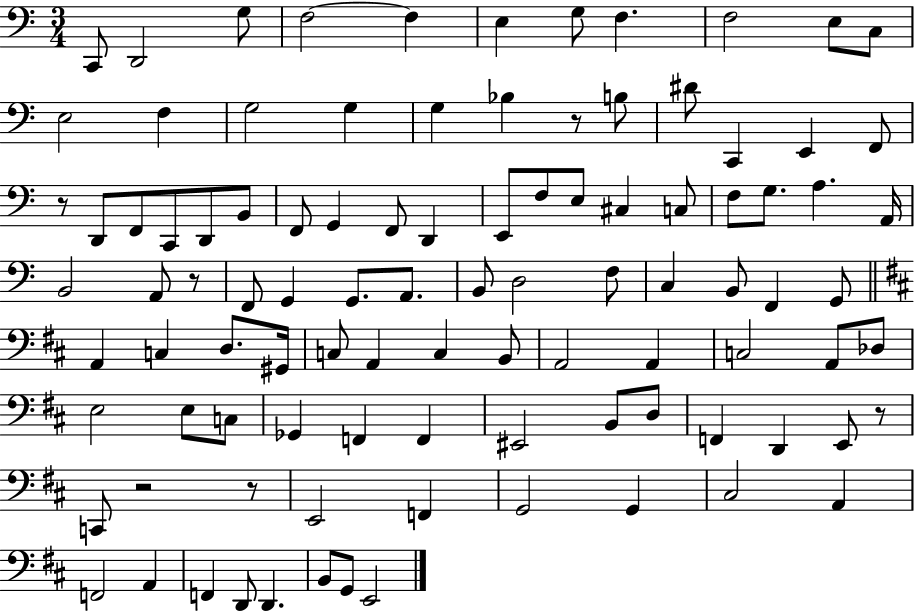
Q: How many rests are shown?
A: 6